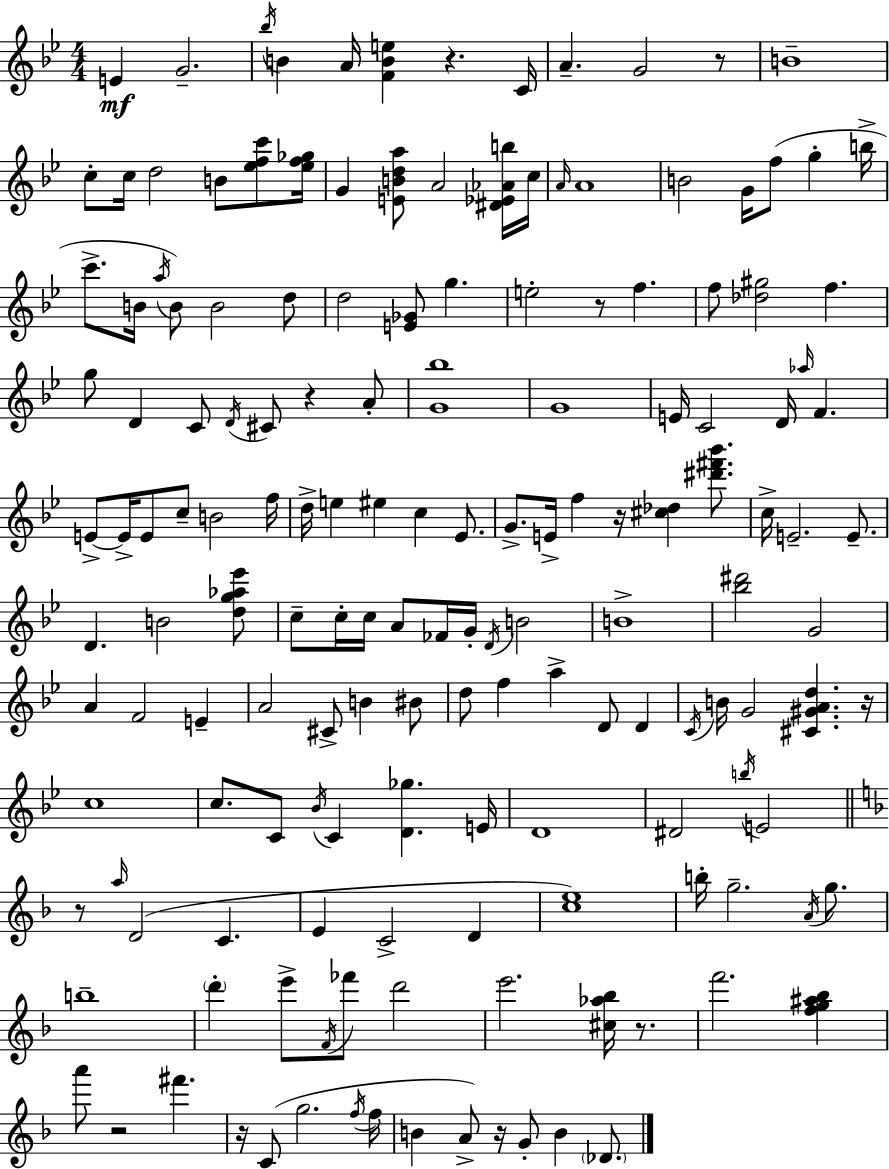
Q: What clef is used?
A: treble